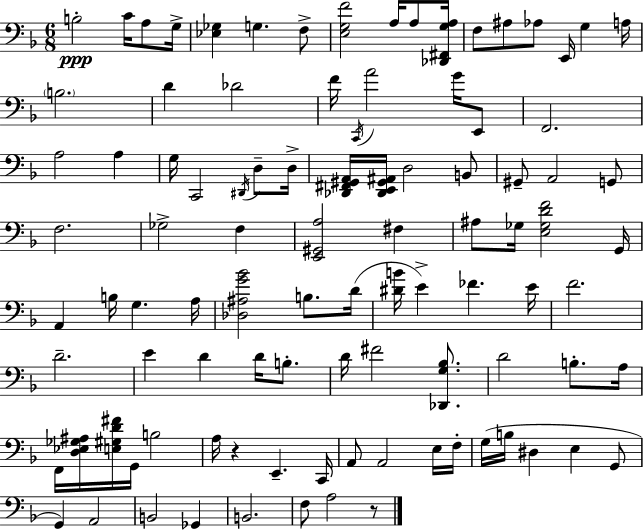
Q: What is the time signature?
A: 6/8